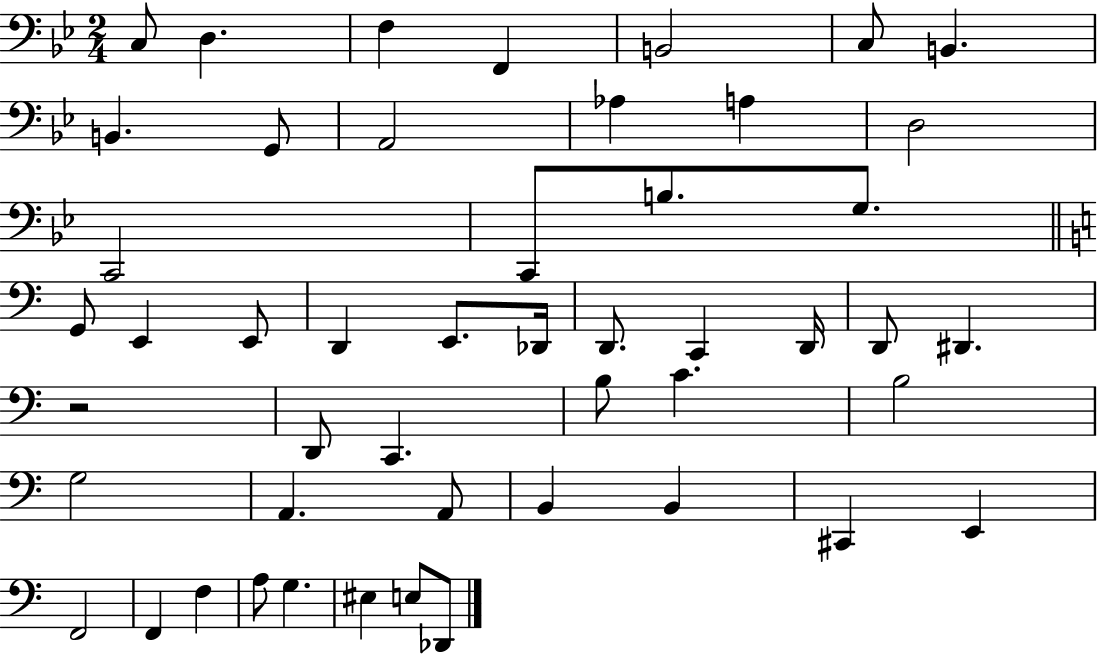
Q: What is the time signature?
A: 2/4